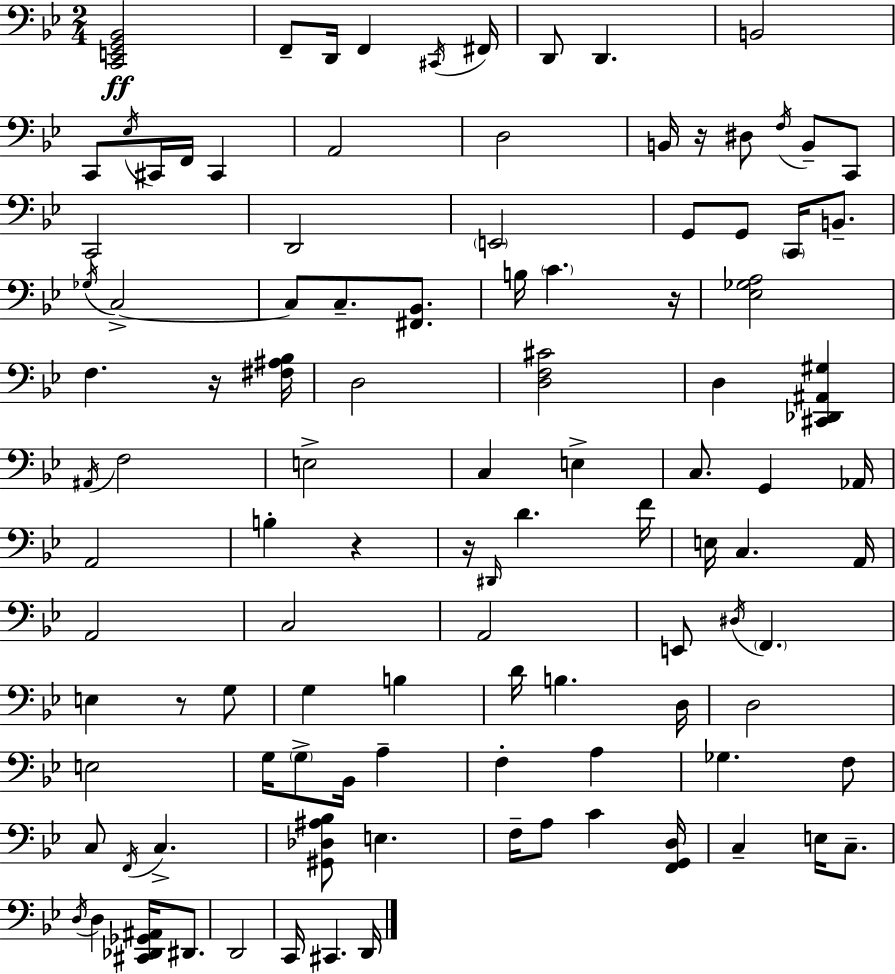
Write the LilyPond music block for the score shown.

{
  \clef bass
  \numericTimeSignature
  \time 2/4
  \key bes \major
  <c, e, g, bes,>2\ff | f,8-- d,16 f,4 \acciaccatura { cis,16 } fis,16 | d,8 d,4. | b,2 | \break c,8 \acciaccatura { ees16 } cis,16 f,16 cis,4 | a,2 | d2 | b,16 r16 dis8 \acciaccatura { f16 } b,8-- c,8 | \break c,2 | d,2 | \parenthesize e,2 | g,8 g,8 \parenthesize c,16 b,8.-- | \break \acciaccatura { ges16 } c2->~ | c8 c8.-- <fis, bes,>8. | b16 \parenthesize c'4. r16 | <ees ges a>2 | \break f4. r16 <fis ais bes>16 | d2 | <d f cis'>2 | d4 <cis, des, ais, gis>4 | \break \acciaccatura { ais,16 } f2 | e2-> | c4 e4-> | c8. g,4 aes,16 | \break a,2 | b4-. r4 | r16 \grace { dis,16 } d'4. f'16 | e16 c4. a,16 | \break a,2 | c2 | a,2 | e,8 \acciaccatura { dis16 } \parenthesize f,4. | \break e4 r8 g8 | g4 b4 | d'16 b4. d16 | d2 | \break e2 | g16 \parenthesize g8-> bes,16 a4-- | f4-. a4 | ges4. f8 | \break c8 \acciaccatura { f,16 } c4.-> | <gis, des ais bes>8 e4. | f16-- a8 c'4 <f, g, d>16 | c4-- e16 c8.-- | \break \acciaccatura { d16 } d4 <cis, des, ges, ais,>16 dis,8. | d,2 | c,16 cis,4. d,16 | \bar "|."
}